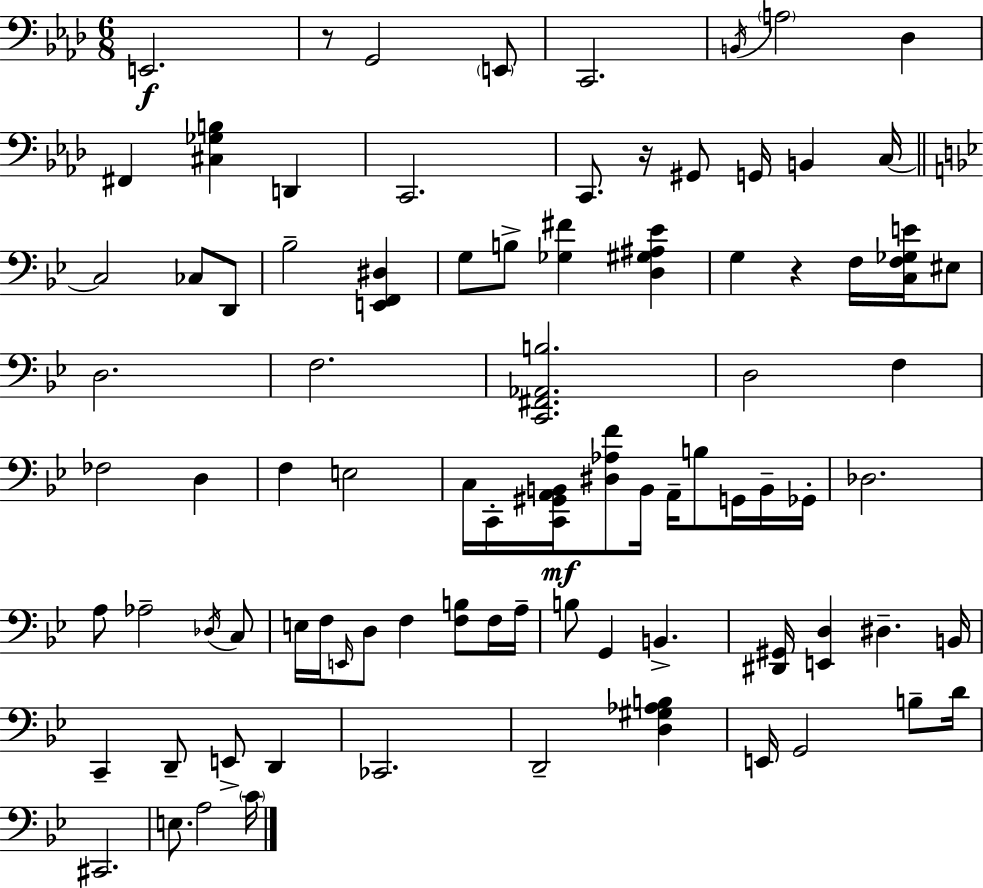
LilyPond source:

{
  \clef bass
  \numericTimeSignature
  \time 6/8
  \key f \minor
  e,2.\f | r8 g,2 \parenthesize e,8 | c,2. | \acciaccatura { b,16 } \parenthesize a2 des4 | \break fis,4 <cis ges b>4 d,4 | c,2. | c,8. r16 gis,8 g,16 b,4 c16~ | \bar "||" \break \key g \minor c2 ces8 d,8 | bes2-- <e, f, dis>4 | g8 b8-> <ges fis'>4 <d gis ais ees'>4 | g4 r4 f16 <c f ges e'>16 eis8 | \break d2. | f2. | <c, fis, aes, b>2. | d2 f4 | \break fes2 d4 | f4 e2 | c16 c,16-. <c, gis, a, b,>16\mf <dis aes f'>8 b,16 a,16-- b8 g,16 b,16-- ges,16-. | des2. | \break a8 aes2-- \acciaccatura { des16 } c8 | e16 f16 \grace { e,16 } d8 f4 <f b>8 f16 a16-- | b8 g,4 b,4.-> | <dis, gis,>16 <e, d>4 dis4.-- b,16 | \break c,4-- d,8-- e,8-> d,4 | ces,2. | d,2-- <d gis aes b>4 | e,16 g,2 b8-- d'16 | \break cis,2. | e8. a2 \parenthesize c'16 | \bar "|."
}